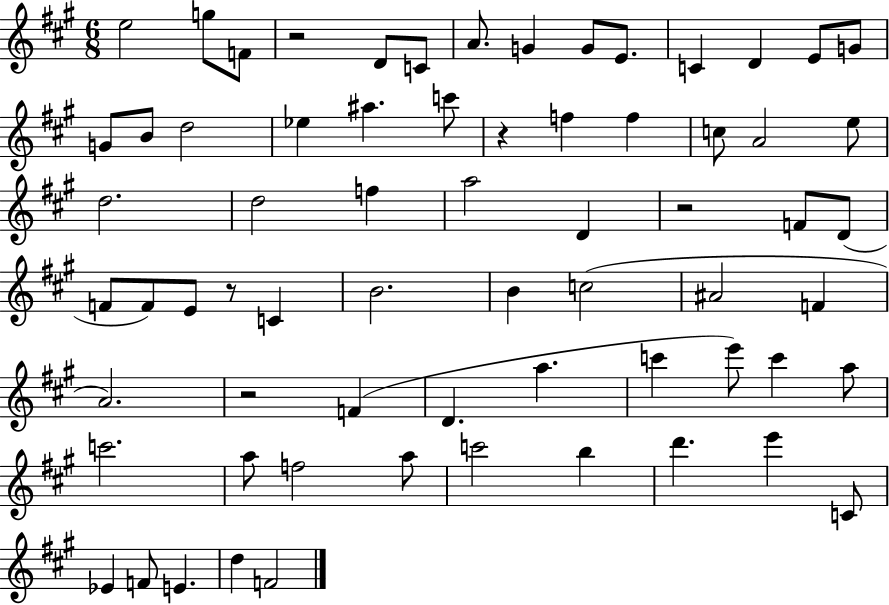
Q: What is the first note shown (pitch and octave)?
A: E5